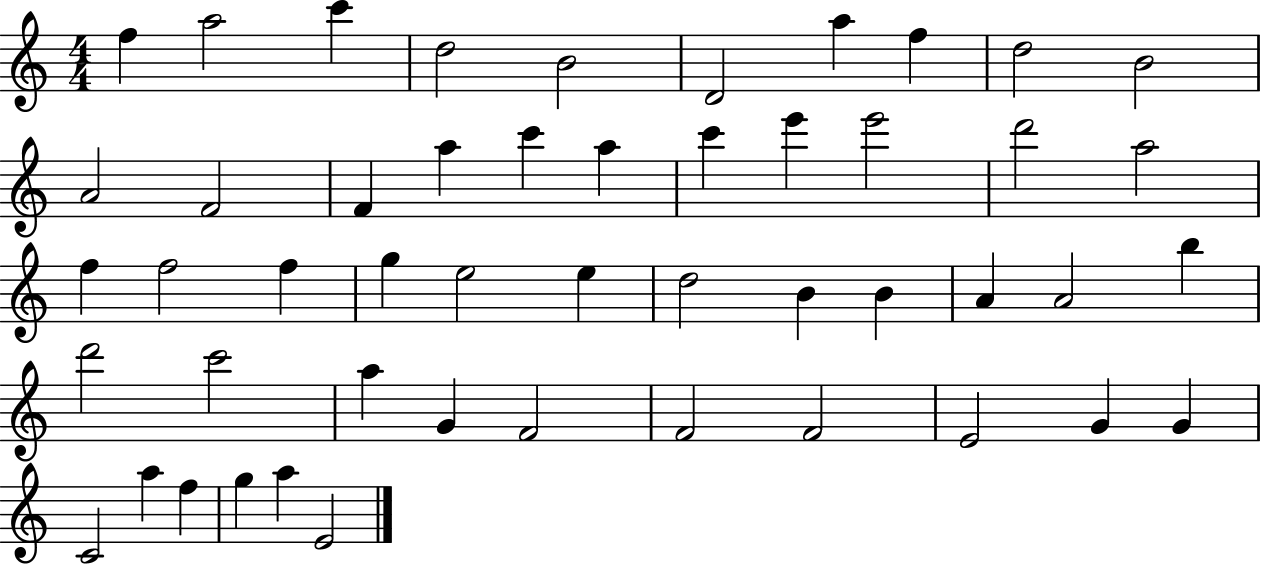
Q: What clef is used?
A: treble